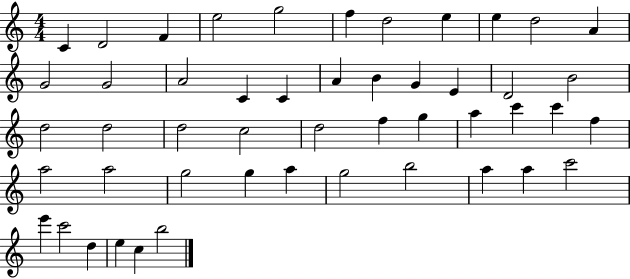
C4/q D4/h F4/q E5/h G5/h F5/q D5/h E5/q E5/q D5/h A4/q G4/h G4/h A4/h C4/q C4/q A4/q B4/q G4/q E4/q D4/h B4/h D5/h D5/h D5/h C5/h D5/h F5/q G5/q A5/q C6/q C6/q F5/q A5/h A5/h G5/h G5/q A5/q G5/h B5/h A5/q A5/q C6/h E6/q C6/h D5/q E5/q C5/q B5/h